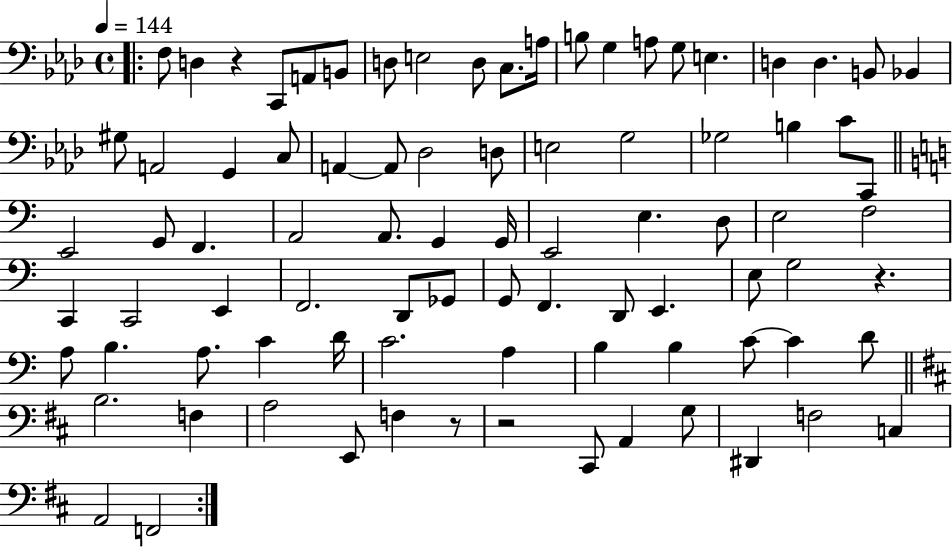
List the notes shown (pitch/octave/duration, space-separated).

F3/e D3/q R/q C2/e A2/e B2/e D3/e E3/h D3/e C3/e. A3/s B3/e G3/q A3/e G3/e E3/q. D3/q D3/q. B2/e Bb2/q G#3/e A2/h G2/q C3/e A2/q A2/e Db3/h D3/e E3/h G3/h Gb3/h B3/q C4/e C2/e E2/h G2/e F2/q. A2/h A2/e. G2/q G2/s E2/h E3/q. D3/e E3/h F3/h C2/q C2/h E2/q F2/h. D2/e Gb2/e G2/e F2/q. D2/e E2/q. E3/e G3/h R/q. A3/e B3/q. A3/e. C4/q D4/s C4/h. A3/q B3/q B3/q C4/e C4/q D4/e B3/h. F3/q A3/h E2/e F3/q R/e R/h C#2/e A2/q G3/e D#2/q F3/h C3/q A2/h F2/h